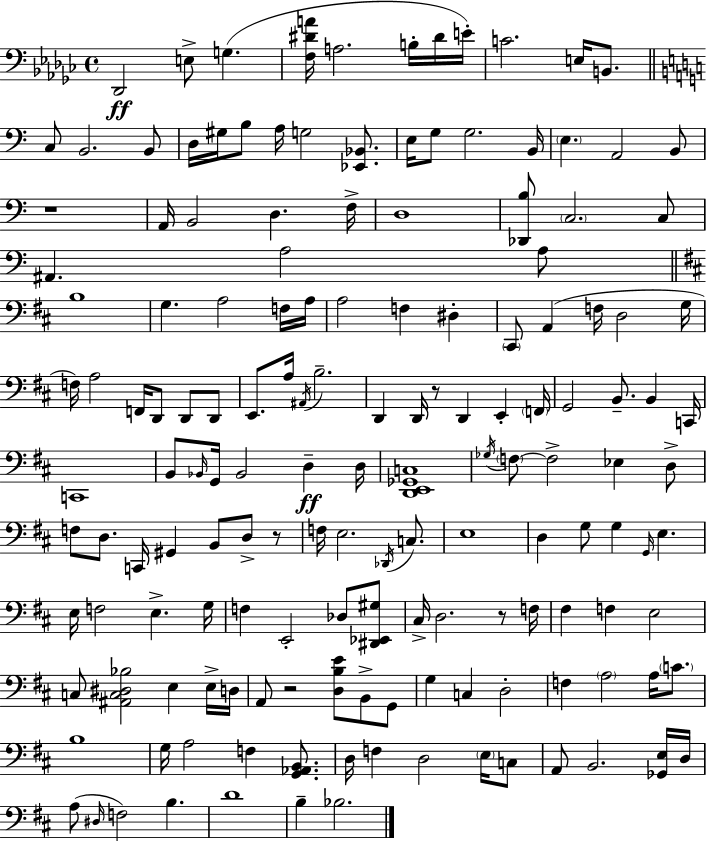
X:1
T:
M:C
L:1/8
K:Ebm clef=bass
!ff!D,,4 !accent!=E, (=G,3 | [F,^D=A]/2 =A,6 .=B,/2 ^D/2 .=E/2) | =C6 =E,/2 =B,,3/2 ||
K:Am clef=bass
C, B,,6 B,, | D,/2 ^G,/2 B, A,/2 =G,4 [_E,,_B,,]3/2 | E,/2 G, G,6 B,,/2 | E,3 A,,4 B,, |
z8 | A,,/2 B,,4 D,3 !accent!F,/2 | D,8 | [_D,,B,] C,6 C, |
^A,,3 =A,4 =A, ||
K:Bm clef=bass
B,8 | G,3 A,4 =F,/2 A,/2 | A,4 =F,2 .^D,2 | C,, (A,,2 =F,/2 D,4 G,/2 |
=F,/2) A,4 =F,,/2 D,, D,, D,, | E,,3/2 A,/2 {/^A,,/2} !tenuto!B,6 | D,,2 D,,/2 z D,,2 .E,,2 =F,,/2 | G,,4 !tenuto!B,,3/2 B,,2 =C,,/2 |
=C,,8 | B,, {_B,,/2} G,,/2 _B,,4 !ff!!tenuto!D,2 D,/2 | [D,,E,,_G,,=C,]8 | {/_G,/2} =F,- !accent!=F,4 _E,2 !accent!D, |
=F, D,3/2 =C,,/2 ^G,,2 B,, !accent!D, z | =F,/2 E,6 {/_D,,/2} =C,3/2 | E,8 | D,2 G, G,2 {G,,/2} E,3 |
E,/2 =F,4 !accent!E,3 G,/2 | =F,2 .E,,4 _D, [^D,,_E,,^G,] | !accent!C,/2 D,6 z =F,/2 | F,2 =F,2 E,4 |
=C, [^A,,=C,^D,_B,]4 E,2 !accent!E,/2 =D,/2 | A,, z4 [D,B,E] !accent!B,, G,, | G,2 =C,2 .D,4 | =F,2 A,4 A,/2 =C3/2 |
B,8 | G,/2 A,4 =F,2 [G,,_A,,B,,]3/2 | D,/2 =F,2 D,4 E,/2 =C, | A,, B,,6 [_G,,E,]/2 D,/2 |
(A, {^D,/2} =F,4) B,3 | D8 | !tenuto!B,2 _B,6 |]